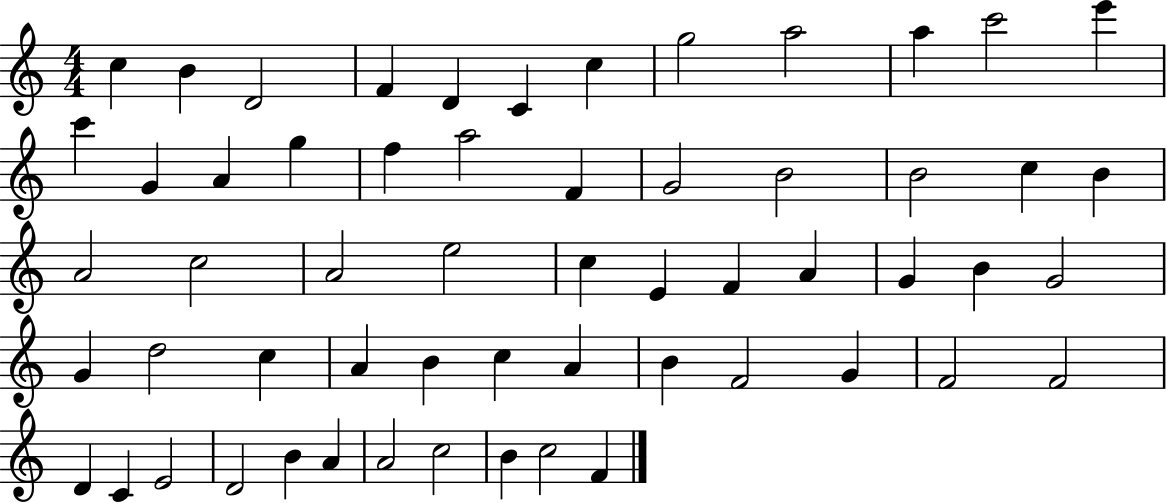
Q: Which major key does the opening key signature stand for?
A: C major